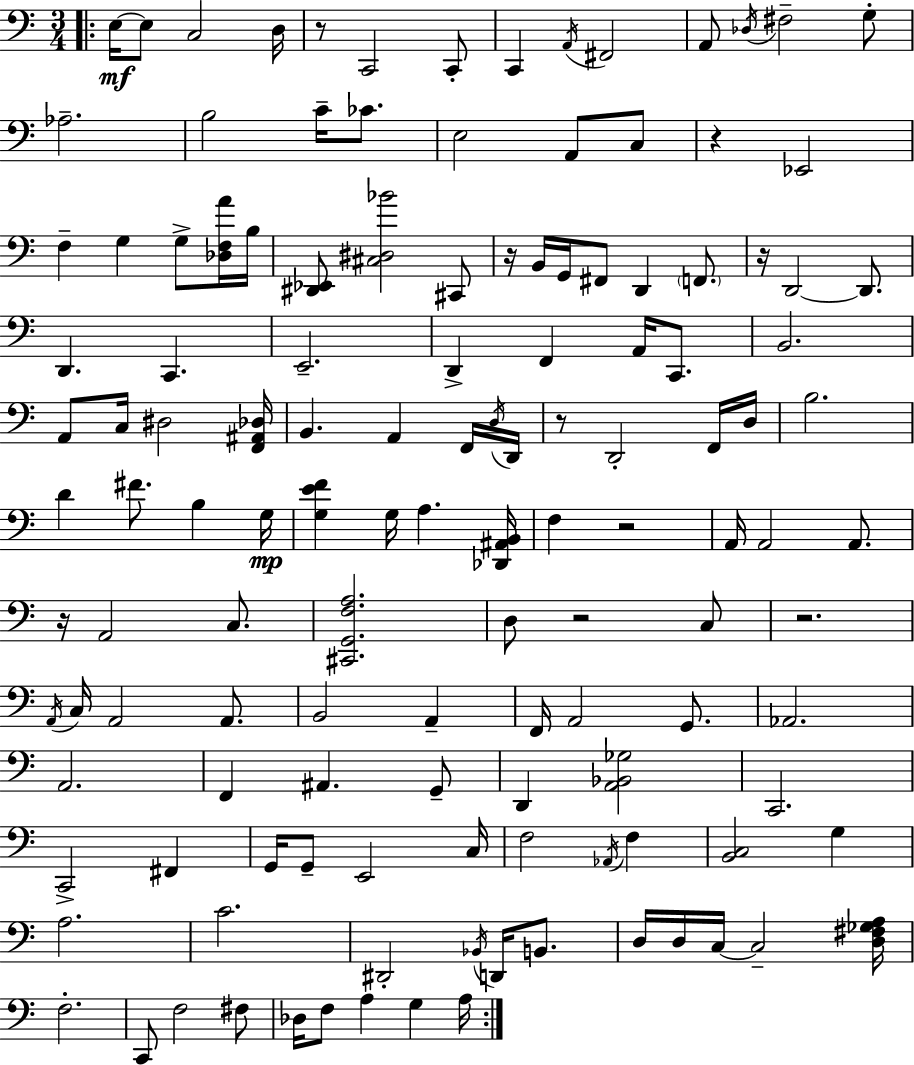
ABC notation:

X:1
T:
M:3/4
L:1/8
K:Am clef=bass
|: !mf!E,/2- E, C,4 D,/2 | z C,,4 .C,, | C,,2 {/A,,/2} ^F,,4 | A,, {/_D,/2} !tenuto!^F,4 .G, |
!tenuto!_A,6 | B,4 !tenuto!C/2 _C3/2 | E,4 A,, C, | z2 _E,,4 |
!tenuto!F,2 G,2 !accent!G, [_D,F,A]/2 B,/2 | [^D,,_E,,] [^C,^D,_B]4 ^C,, | z/2 B,,/2 G,,/2 ^F,, D,,2 =F,,3/2 | z/2 D,,4- D,,3/2 |
D,,3 C,,3 | !tenuto!E,,6 | !accent!D,,2 F,,2 A,,/2 C,,3/2 | B,,6 |
A,, C,/2 ^D,4 [F,,^A,,_D,]/2 | B,,3 A,,2 F,,/2 {/D,/2} D,,/2 | z .D,,4 F,,/2 D,/2 | B,6 |
D2 ^F3/2 B,2 !mp!G,/2 | [G,EF]2 G,/2 A,3 [_D,,^A,,B,,]/2 | F,2 z4 | A,,/2 A,,4 A,,3/2 |
z/2 A,,4 C,3/2 | [^C,,G,,F,A,]6 | D, z4 C, | z6 |
{/A,,/2} C,/2 A,,4 A,,3/2 | B,,4 !tenuto!A,,2 | F,,/2 A,,4 G,,3/2 | _A,,6 |
A,,6 | F,,2 ^A,,3 !tenuto!G,, | D,,2 [A,,_B,,_G,]4 | C,,6 |
!accent!C,,4 ^F,,2 | G,,/2 !tenuto!G,, E,,4 C,/2 | F,4 {/_A,,/2} F,2 | [B,,C,]4 G,2 |
A,6 | C6 | .^D,,4 {/_B,,/2} =D,,/2 =B,,3/2 | D,/2 D,/2 C,/2- !tenuto!C,4 [D,^F,_G,A,]/2 |
.F,6 | C,, F,4 ^F, | _D,/2 F, A,2 G,2 A,/2 :|